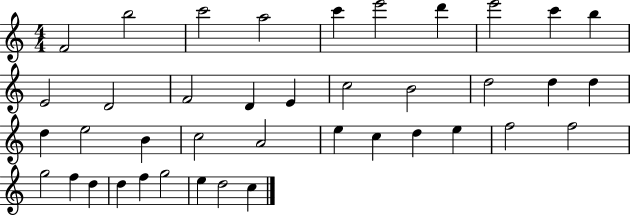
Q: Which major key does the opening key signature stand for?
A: C major